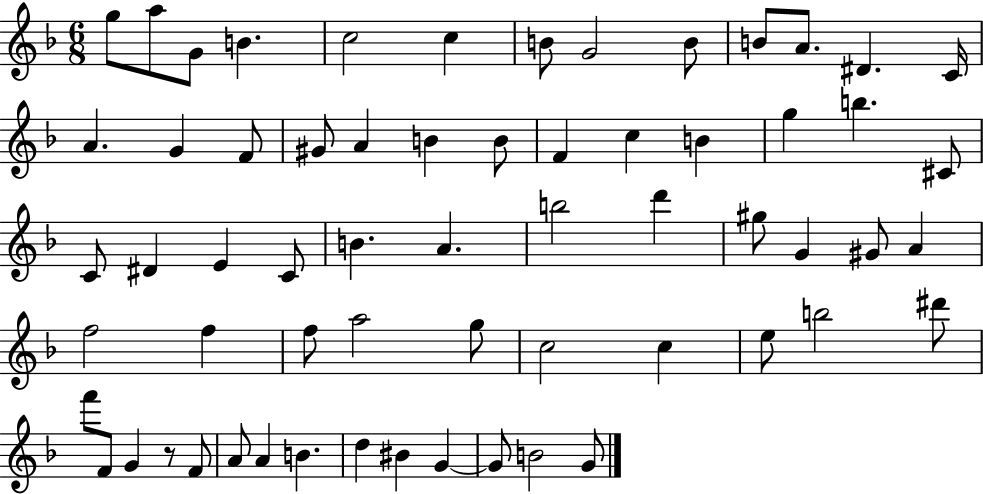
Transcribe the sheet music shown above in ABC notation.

X:1
T:
M:6/8
L:1/8
K:F
g a G =B3 | c4 c2 | =B G4 =B | =B A3/2 ^D3 C/2 |
A3 G2 F | ^G A2 =B2 =B | F2 c2 =B2 | g2 =b3 ^C |
C ^D2 E2 C | =B3 A3 | =b4 d'2 | ^g =G2 ^G A2 |
f4 f2 | f a4 g | c4 c2 | e =b4 ^d' |
f' F G2 z F | A A2 =B3 | d2 ^B2 G2- | G =B4 G |]